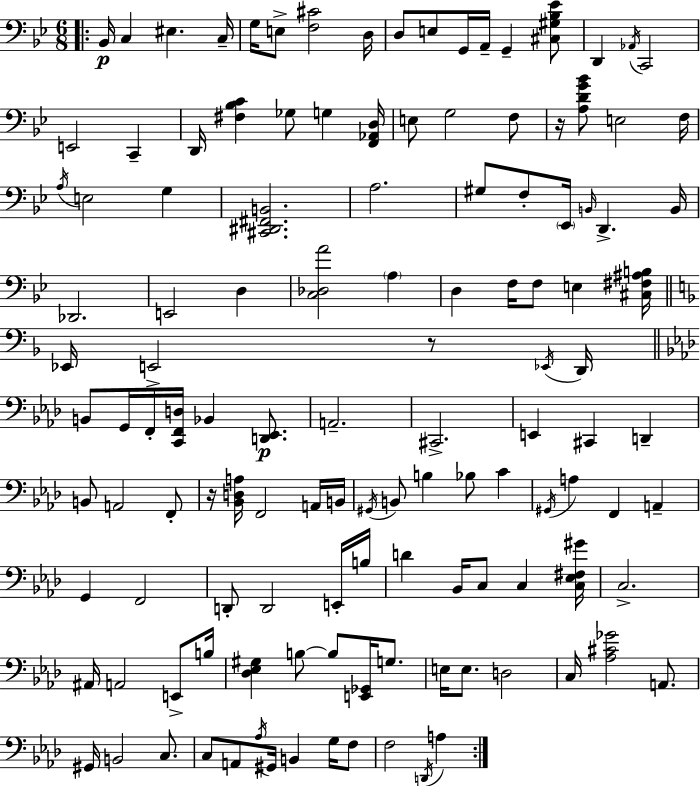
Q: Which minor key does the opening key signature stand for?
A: G minor